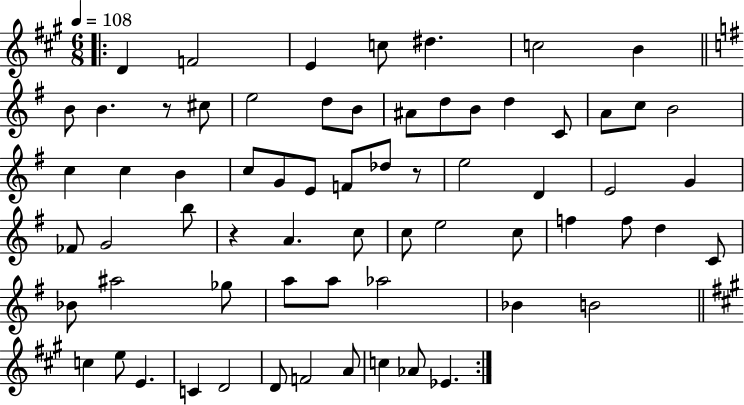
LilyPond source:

{
  \clef treble
  \numericTimeSignature
  \time 6/8
  \key a \major
  \tempo 4 = 108
  \repeat volta 2 { \bar ".|:" d'4 f'2 | e'4 c''8 dis''4. | c''2 b'4 | \bar "||" \break \key e \minor b'8 b'4. r8 cis''8 | e''2 d''8 b'8 | ais'8 d''8 b'8 d''4 c'8 | a'8 c''8 b'2 | \break c''4 c''4 b'4 | c''8 g'8 e'8 f'8 des''8 r8 | e''2 d'4 | e'2 g'4 | \break fes'8 g'2 b''8 | r4 a'4. c''8 | c''8 e''2 c''8 | f''4 f''8 d''4 c'8 | \break bes'8 ais''2 ges''8 | a''8 a''8 aes''2 | bes'4 b'2 | \bar "||" \break \key a \major c''4 e''8 e'4. | c'4 d'2 | d'8 f'2 a'8 | c''4 aes'8 ees'4. | \break }
}